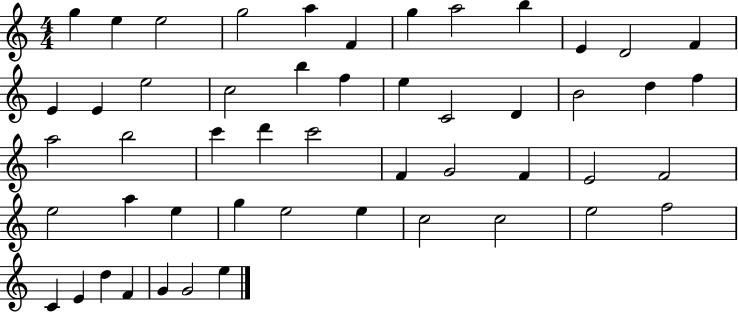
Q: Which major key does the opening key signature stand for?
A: C major